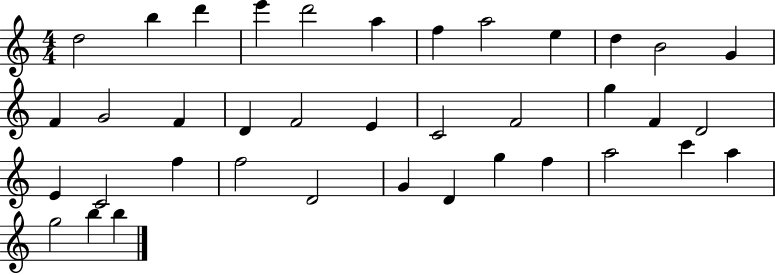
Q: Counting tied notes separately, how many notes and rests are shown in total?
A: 38